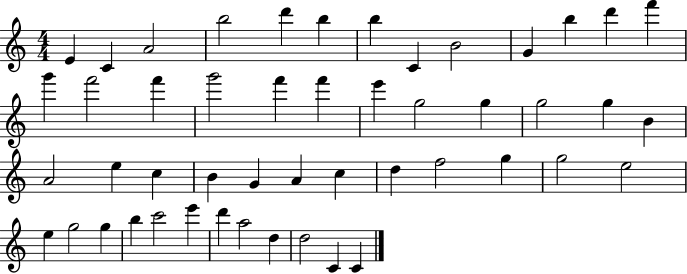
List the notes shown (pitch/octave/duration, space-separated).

E4/q C4/q A4/h B5/h D6/q B5/q B5/q C4/q B4/h G4/q B5/q D6/q F6/q G6/q F6/h F6/q G6/h F6/q F6/q E6/q G5/h G5/q G5/h G5/q B4/q A4/h E5/q C5/q B4/q G4/q A4/q C5/q D5/q F5/h G5/q G5/h E5/h E5/q G5/h G5/q B5/q C6/h E6/q D6/q A5/h D5/q D5/h C4/q C4/q